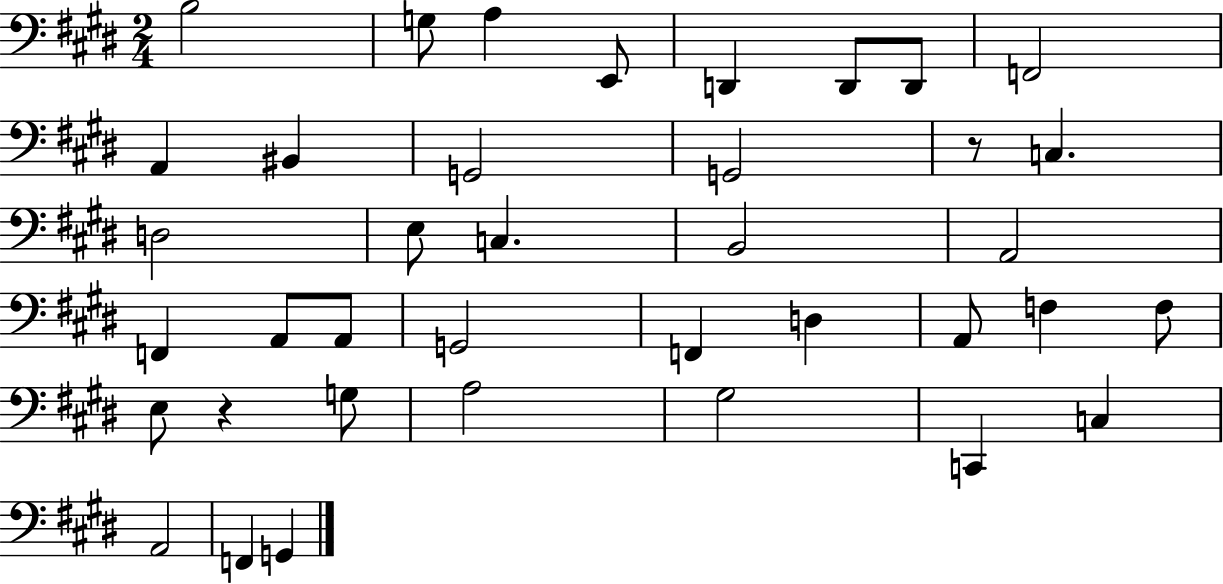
B3/h G3/e A3/q E2/e D2/q D2/e D2/e F2/h A2/q B#2/q G2/h G2/h R/e C3/q. D3/h E3/e C3/q. B2/h A2/h F2/q A2/e A2/e G2/h F2/q D3/q A2/e F3/q F3/e E3/e R/q G3/e A3/h G#3/h C2/q C3/q A2/h F2/q G2/q